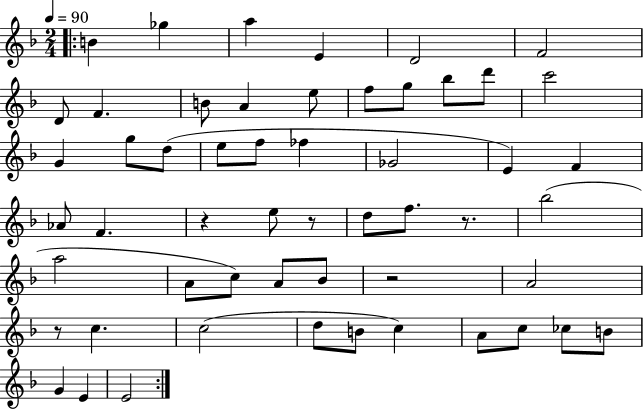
B4/q Gb5/q A5/q E4/q D4/h F4/h D4/e F4/q. B4/e A4/q E5/e F5/e G5/e Bb5/e D6/e C6/h G4/q G5/e D5/e E5/e F5/e Fb5/q Gb4/h E4/q F4/q Ab4/e F4/q. R/q E5/e R/e D5/e F5/e. R/e. Bb5/h A5/h A4/e C5/e A4/e Bb4/e R/h A4/h R/e C5/q. C5/h D5/e B4/e C5/q A4/e C5/e Cb5/e B4/e G4/q E4/q E4/h